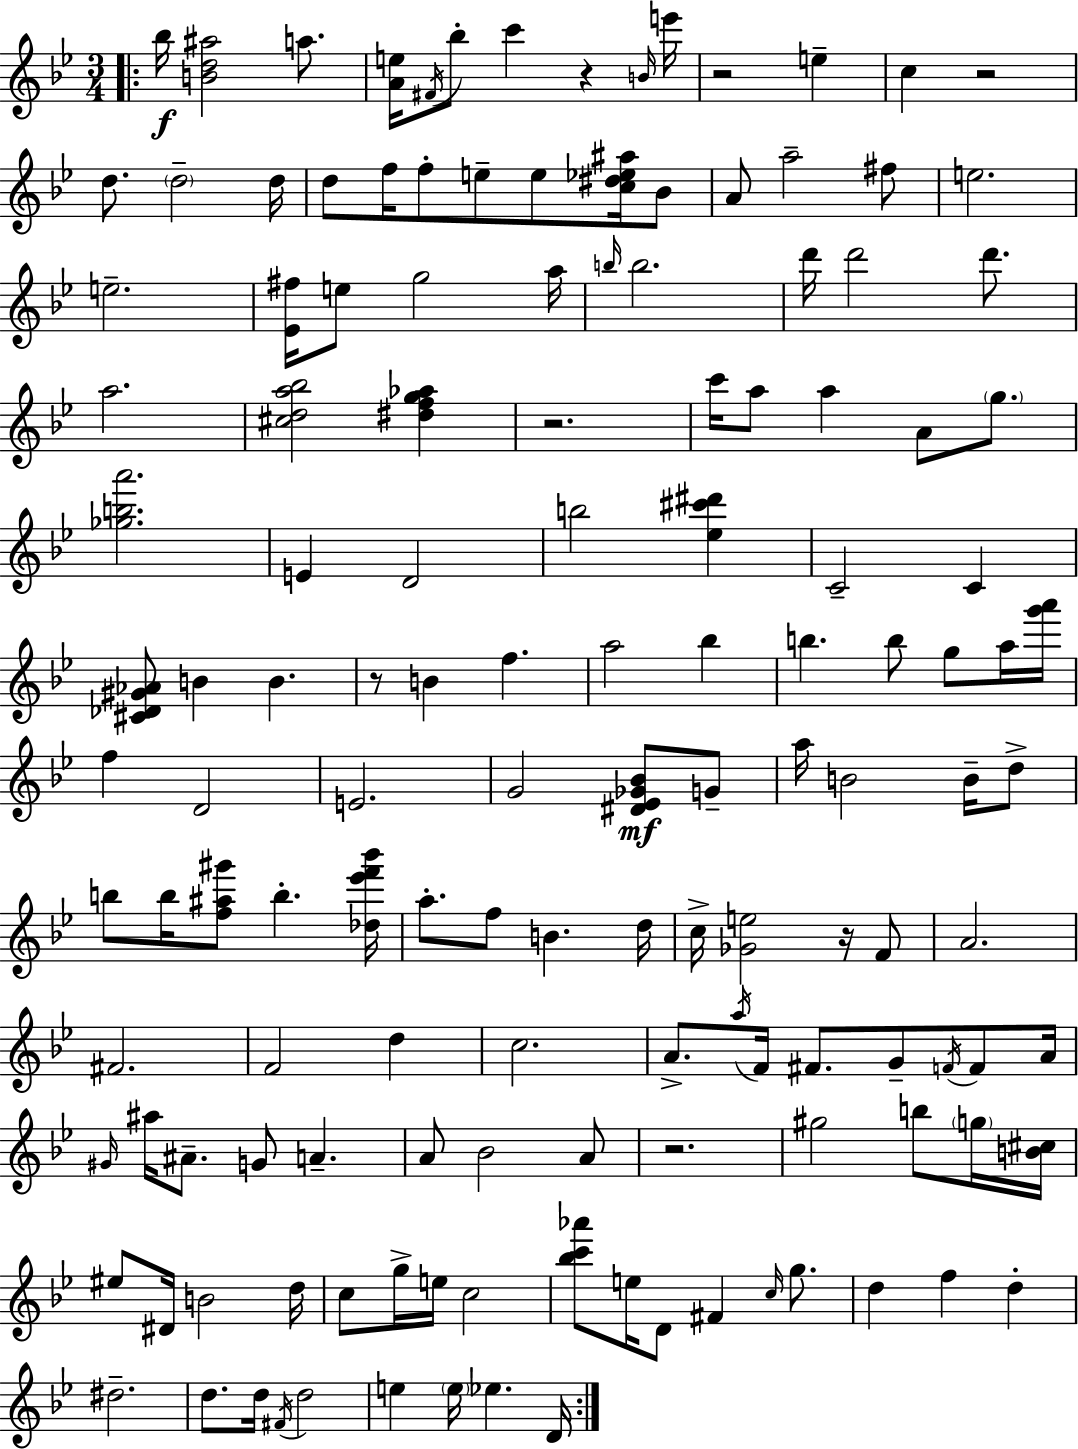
{
  \clef treble
  \numericTimeSignature
  \time 3/4
  \key g \minor
  \repeat volta 2 { \bar ".|:" bes''16\f <b' d'' ais''>2 a''8. | <a' e''>16 \acciaccatura { fis'16 } bes''8-. c'''4 r4 \grace { b'16 } e'''16 | r2 e''4-- | c''4 r2 | \break d''8. \parenthesize d''2-- d''16 | d''8 f''16 f''8-. e''8-- e''8 <c'' dis'' ees'' ais''>16 bes'8 | a'8 a''2-- fis''8 | e''2. | \break e''2.-- | <ees' fis''>16 e''8 g''2 a''16 | \grace { b''16 } b''2. | d'''16 d'''2 d'''8. | \break a''2. | <cis'' d'' a'' bes''>2 <dis'' f'' g'' aes''>4 | r2. | c'''16 a''8 a''4 a'8 \parenthesize g''8. | \break <ges'' b'' a'''>2. | e'4 d'2 | b''2 <ees'' cis''' dis'''>4 | c'2-- c'4 | \break <cis' des' gis' aes'>8 b'4 b'4. | r8 b'4 f''4. | a''2 bes''4 | b''4. b''8 g''8 a''16 <g''' a'''>16 | \break f''4 d'2 | e'2. | g'2 <dis' ees' ges' bes'>8\mf g'8-- | a''16 b'2 b'16-- d''8-> | \break b''8 b''16 <f'' ais'' gis'''>8 b''4.-. <des'' ees''' f''' bes'''>16 | a''8.-. f''8 b'4. d''16 | c''16-> <ges' e''>2 r16 f'8 | a'2. | \break fis'2. | f'2 d''4 | c''2. | a'8.-> \acciaccatura { a''16 } f'16 fis'8. g'8-- \acciaccatura { f'16 } f'8 a'16 | \break \grace { gis'16 } ais''16 ais'8.-- g'8 a'4.-- | a'8 bes'2 a'8 | r2. | gis''2 b''8 \parenthesize g''16 <b' cis''>16 | \break eis''8 dis'16 b'2 d''16 | c''8 g''16-> e''16 c''2 | <bes'' c''' aes'''>8 e''16 d'8 fis'4 \grace { c''16 } g''8. | d''4 f''4 d''4-. | \break dis''2.-- | d''8. d''16 \acciaccatura { fis'16 } d''2 | e''4 \parenthesize e''16 ees''4. d'16 | }
}